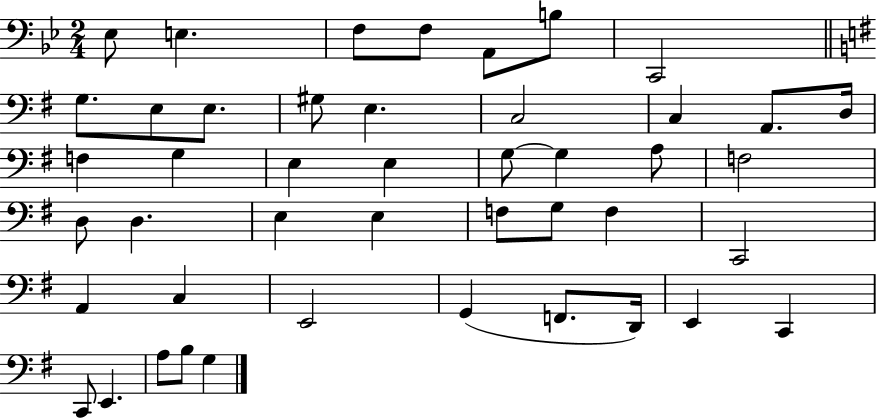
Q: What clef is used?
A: bass